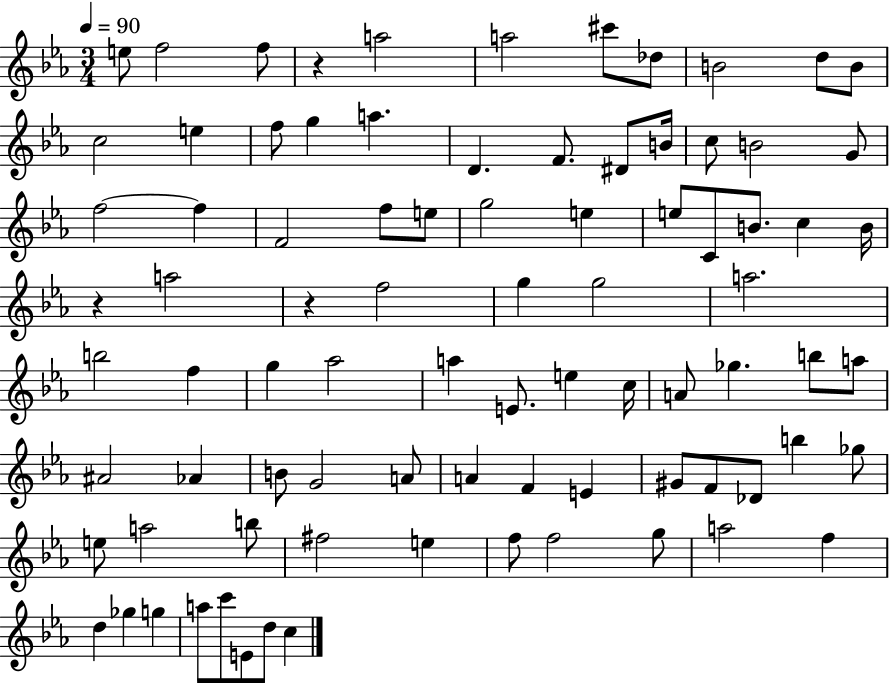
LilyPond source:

{
  \clef treble
  \numericTimeSignature
  \time 3/4
  \key ees \major
  \tempo 4 = 90
  e''8 f''2 f''8 | r4 a''2 | a''2 cis'''8 des''8 | b'2 d''8 b'8 | \break c''2 e''4 | f''8 g''4 a''4. | d'4. f'8. dis'8 b'16 | c''8 b'2 g'8 | \break f''2~ f''4 | f'2 f''8 e''8 | g''2 e''4 | e''8 c'8 b'8. c''4 b'16 | \break r4 a''2 | r4 f''2 | g''4 g''2 | a''2. | \break b''2 f''4 | g''4 aes''2 | a''4 e'8. e''4 c''16 | a'8 ges''4. b''8 a''8 | \break ais'2 aes'4 | b'8 g'2 a'8 | a'4 f'4 e'4 | gis'8 f'8 des'8 b''4 ges''8 | \break e''8 a''2 b''8 | fis''2 e''4 | f''8 f''2 g''8 | a''2 f''4 | \break d''4 ges''4 g''4 | a''8 c'''8 e'8 d''8 c''4 | \bar "|."
}